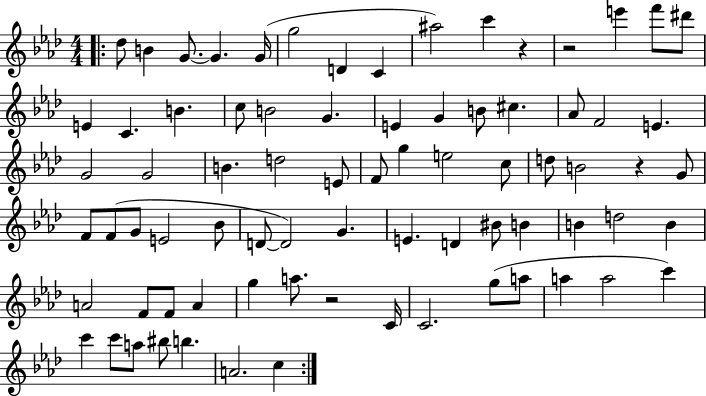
Db5/e B4/q G4/e. G4/q. G4/s G5/h D4/q C4/q A#5/h C6/q R/q R/h E6/q F6/e D#6/e E4/q C4/q. B4/q. C5/e B4/h G4/q. E4/q G4/q B4/e C#5/q. Ab4/e F4/h E4/q. G4/h G4/h B4/q. D5/h E4/e F4/e G5/q E5/h C5/e D5/e B4/h R/q G4/e F4/e F4/e G4/e E4/h Bb4/e D4/e D4/h G4/q. E4/q. D4/q B#4/e B4/q B4/q D5/h B4/q A4/h F4/e F4/e A4/q G5/q A5/e. R/h C4/s C4/h. G5/e A5/e A5/q A5/h C6/q C6/q C6/e A5/e B#5/e B5/q. A4/h. C5/q